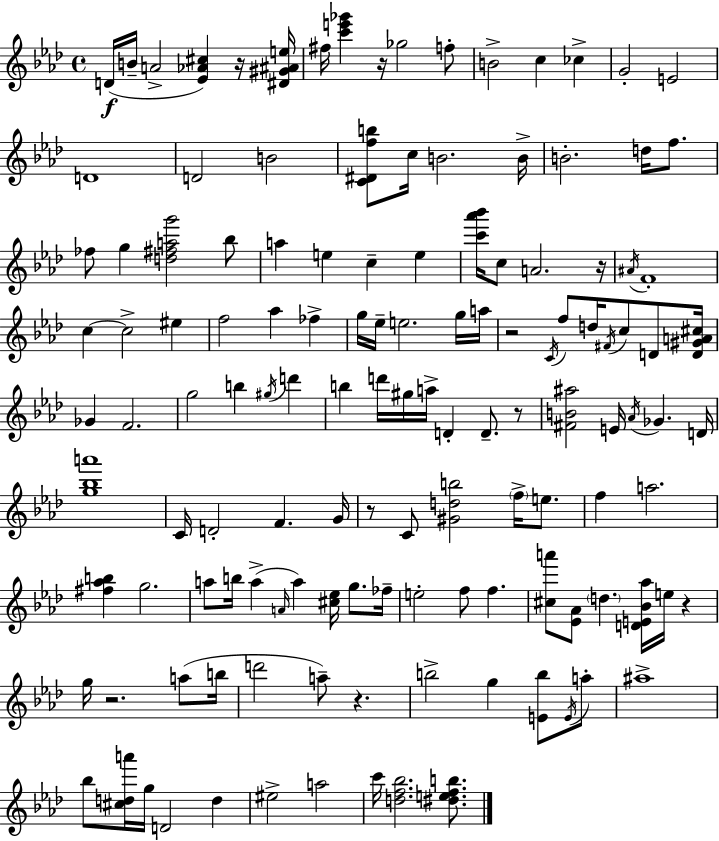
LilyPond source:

{
  \clef treble
  \time 4/4
  \defaultTimeSignature
  \key aes \major
  d'16(\f b'16-- a'2-> <ees' aes' cis''>4) r16 <dis' gis' ais' e''>16 | fis''16 <c''' e''' ges'''>4 r16 ges''2 f''8-. | b'2-> c''4 ces''4-> | g'2-. e'2 | \break d'1 | d'2 b'2 | <c' dis' f'' b''>8 c''16 b'2. b'16-> | b'2.-. d''16 f''8. | \break fes''8 g''4 <d'' fis'' a'' g'''>2 bes''8 | a''4 e''4 c''4-- e''4 | <c''' aes''' bes'''>16 c''8 a'2. r16 | \acciaccatura { ais'16 } f'1-. | \break c''4~ c''2-> eis''4 | f''2 aes''4 fes''4-> | g''16 ees''16-- e''2. g''16 a''16 | r2 \acciaccatura { c'16 } f''8 d''16 \acciaccatura { fis'16 } c''8 d'8 <d' gis' a' cis''>16 | \break ges'4 f'2. | g''2 b''4 \acciaccatura { gis''16 } d'''4 | b''4 d'''16 gis''16 a''16-> d'4-. d'8.-- r8 | <fis' b' ais''>2 e'16 \acciaccatura { aes'16 } ges'4. d'16 | \break <g'' bes'' a'''>1 | c'16 d'2-. f'4. g'16 | r8 c'8 <gis' d'' b''>2 \parenthesize f''16-> e''8. | f''4 a''2. | \break <fis'' aes'' b''>4 g''2. | a''8 b''16 a''4->( \grace { a'16 } a''4) <cis'' ees''>16 g''8. fes''16-- | e''2-. f''8 f''4. | <cis'' a'''>8 <ees' aes'>8 \parenthesize d''4. <d' e' bes' aes''>16 e''16 r4 | \break g''16 r2. a''8( b''16 | d'''2 a''8--) r4. | b''2-> g''4 <e' b''>8 \acciaccatura { e'16 } a''8-. | ais''1-> | \break bes''8 <cis'' d'' a'''>16 g''16 d'2 d''4 | eis''2-> a''2 | c'''16 <d'' f'' bes''>2. <dis'' e'' f'' b''>8. | \bar "|."
}